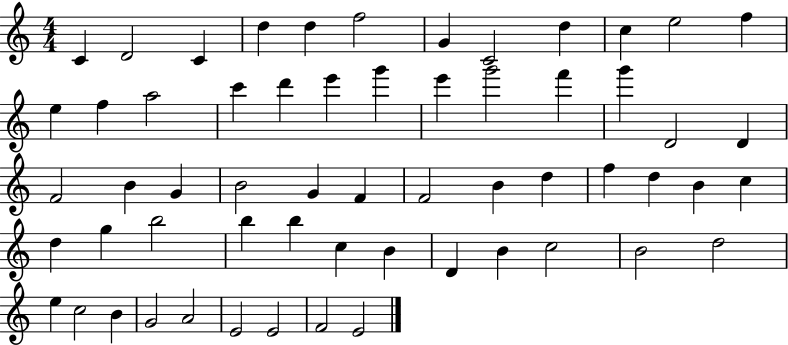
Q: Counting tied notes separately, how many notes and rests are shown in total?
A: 59